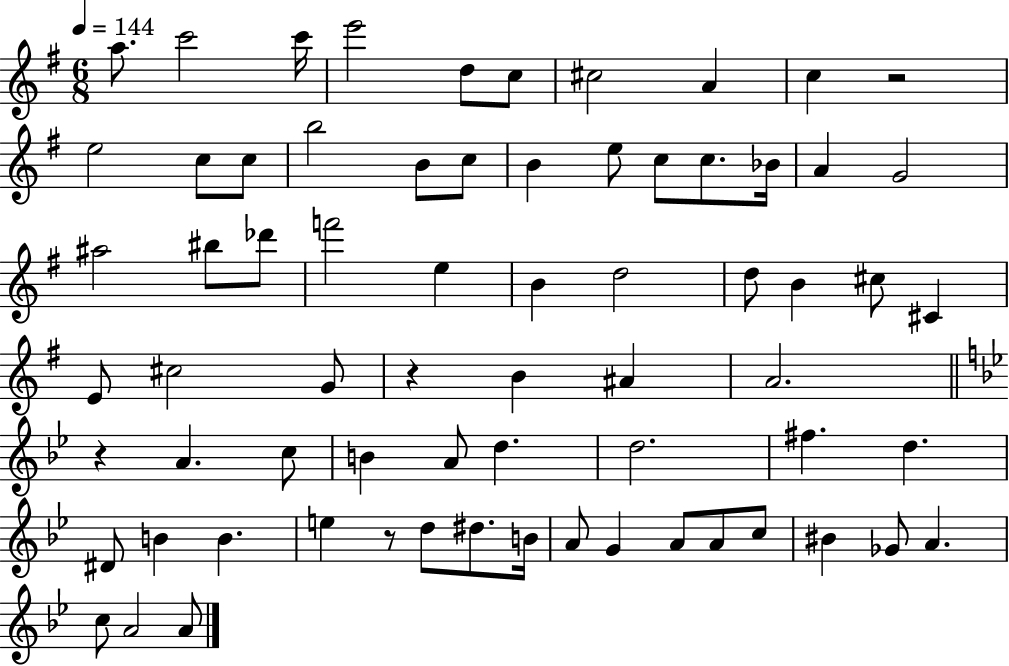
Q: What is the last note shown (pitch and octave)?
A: A4